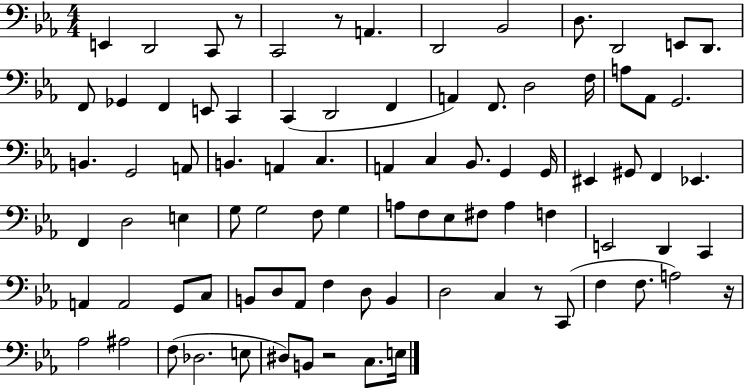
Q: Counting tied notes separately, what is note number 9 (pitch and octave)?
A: D2